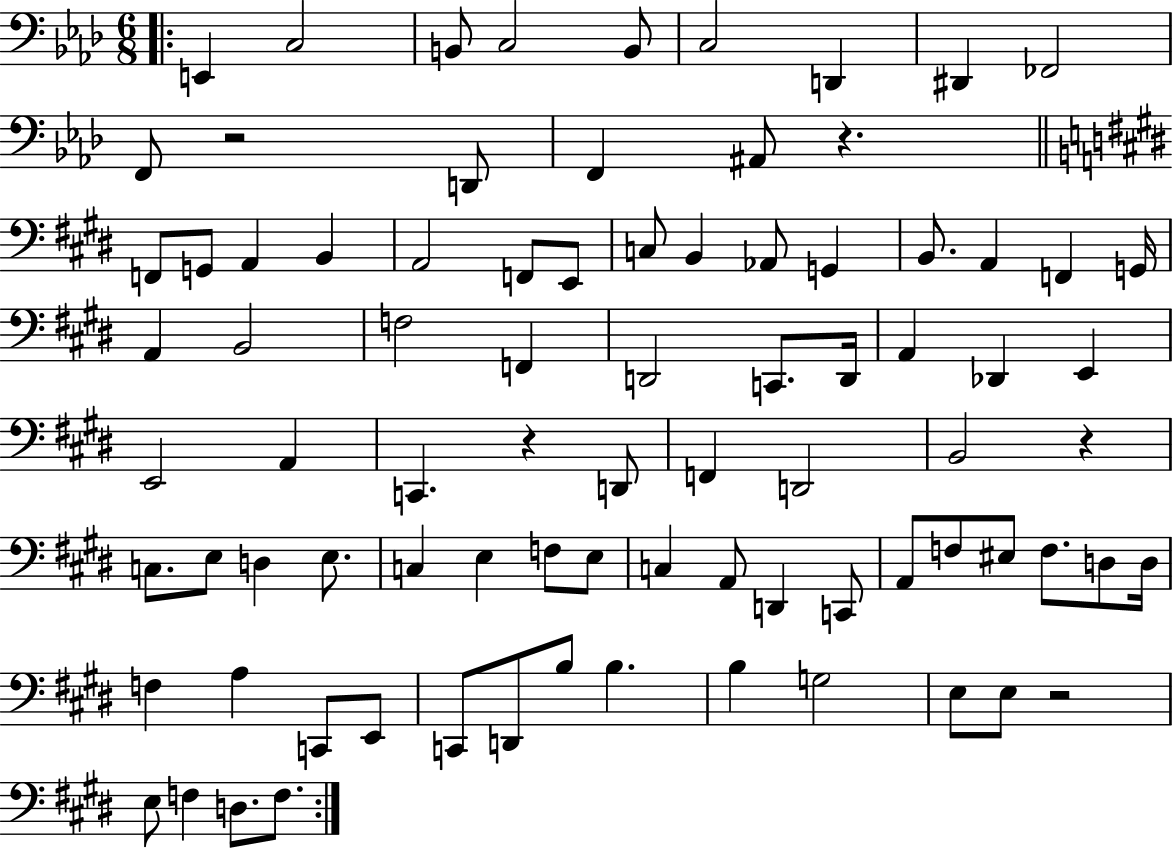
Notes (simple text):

E2/q C3/h B2/e C3/h B2/e C3/h D2/q D#2/q Fb2/h F2/e R/h D2/e F2/q A#2/e R/q. F2/e G2/e A2/q B2/q A2/h F2/e E2/e C3/e B2/q Ab2/e G2/q B2/e. A2/q F2/q G2/s A2/q B2/h F3/h F2/q D2/h C2/e. D2/s A2/q Db2/q E2/q E2/h A2/q C2/q. R/q D2/e F2/q D2/h B2/h R/q C3/e. E3/e D3/q E3/e. C3/q E3/q F3/e E3/e C3/q A2/e D2/q C2/e A2/e F3/e E#3/e F3/e. D3/e D3/s F3/q A3/q C2/e E2/e C2/e D2/e B3/e B3/q. B3/q G3/h E3/e E3/e R/h E3/e F3/q D3/e. F3/e.